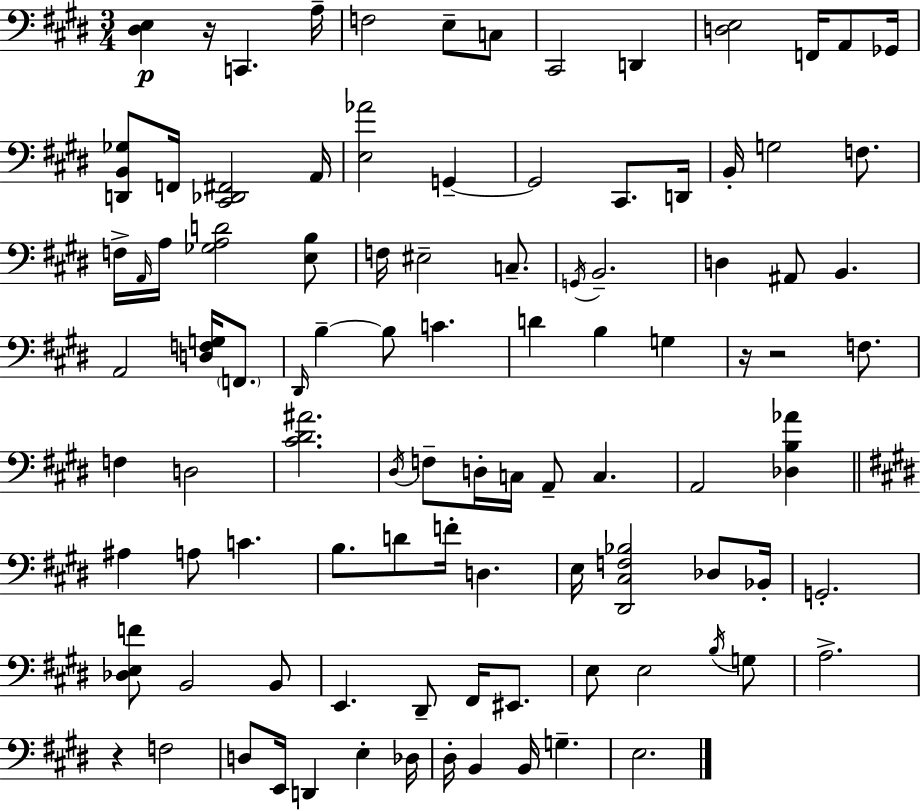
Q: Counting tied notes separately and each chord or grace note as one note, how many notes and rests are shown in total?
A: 98